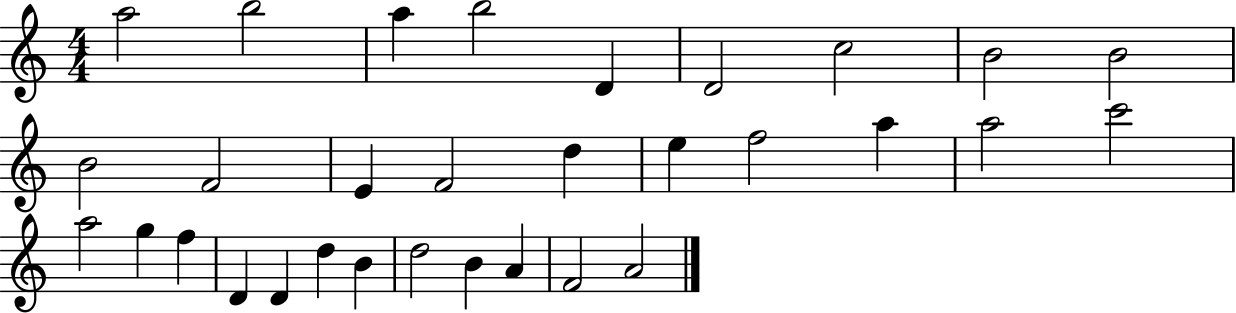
A5/h B5/h A5/q B5/h D4/q D4/h C5/h B4/h B4/h B4/h F4/h E4/q F4/h D5/q E5/q F5/h A5/q A5/h C6/h A5/h G5/q F5/q D4/q D4/q D5/q B4/q D5/h B4/q A4/q F4/h A4/h